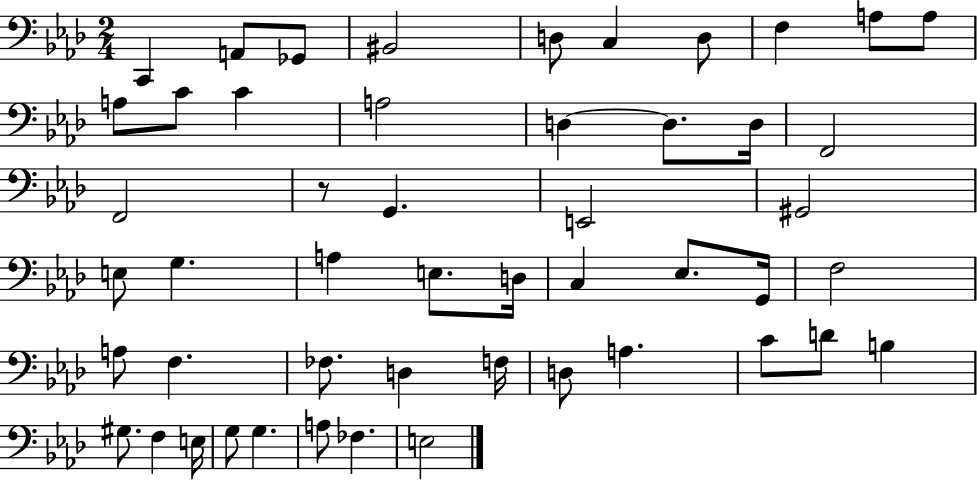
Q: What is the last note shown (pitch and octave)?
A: E3